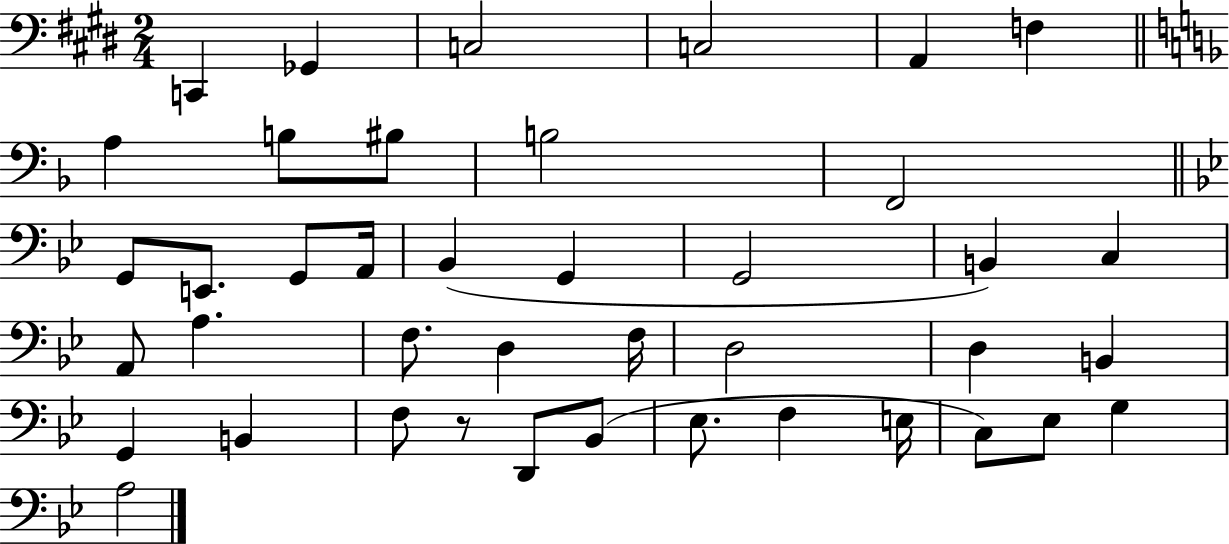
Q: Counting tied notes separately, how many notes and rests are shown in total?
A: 41